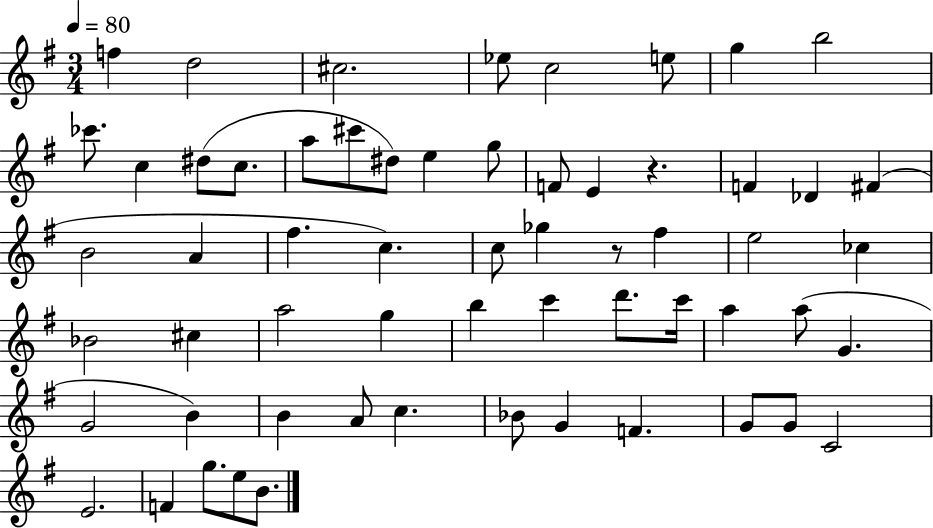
{
  \clef treble
  \numericTimeSignature
  \time 3/4
  \key g \major
  \tempo 4 = 80
  f''4 d''2 | cis''2. | ees''8 c''2 e''8 | g''4 b''2 | \break ces'''8. c''4 dis''8( c''8. | a''8 cis'''8 dis''8) e''4 g''8 | f'8 e'4 r4. | f'4 des'4 fis'4( | \break b'2 a'4 | fis''4. c''4.) | c''8 ges''4 r8 fis''4 | e''2 ces''4 | \break bes'2 cis''4 | a''2 g''4 | b''4 c'''4 d'''8. c'''16 | a''4 a''8( g'4. | \break g'2 b'4) | b'4 a'8 c''4. | bes'8 g'4 f'4. | g'8 g'8 c'2 | \break e'2. | f'4 g''8. e''8 b'8. | \bar "|."
}